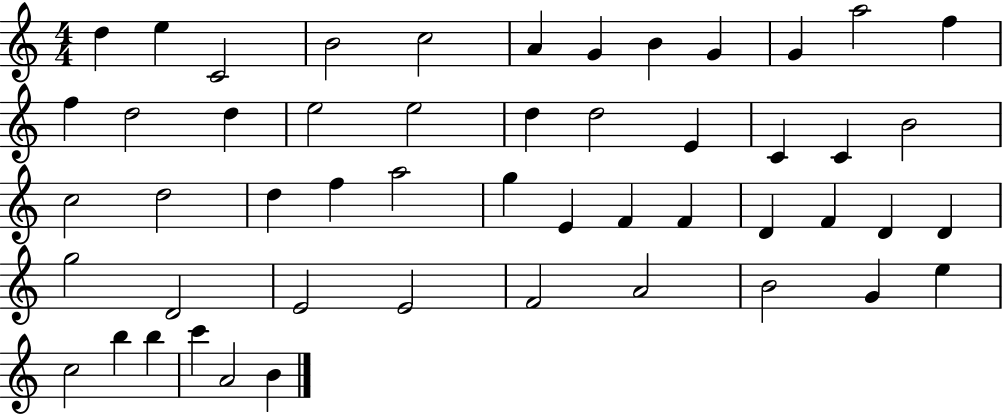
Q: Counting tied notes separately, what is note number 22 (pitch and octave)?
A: C4